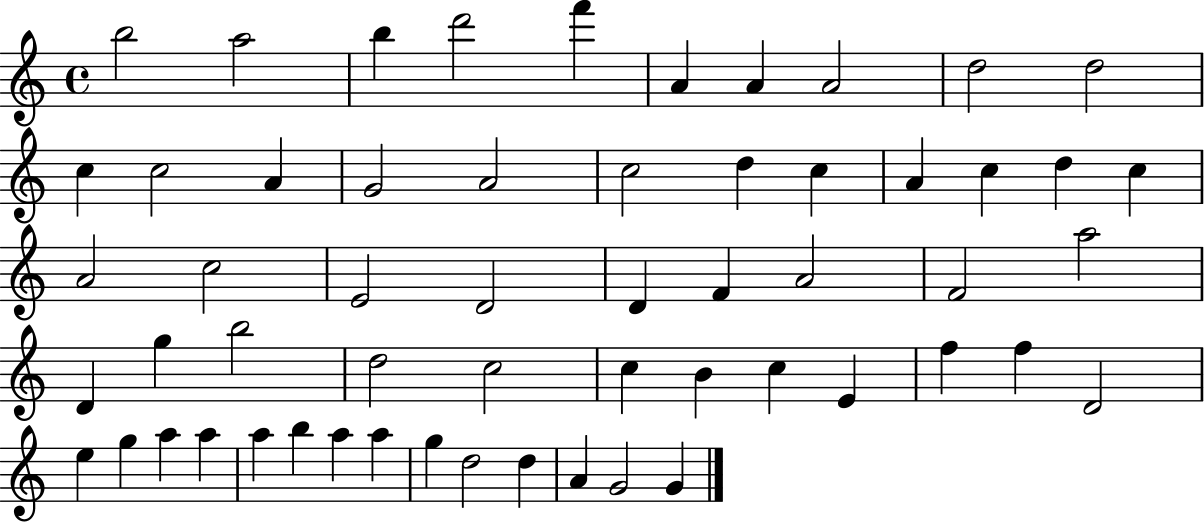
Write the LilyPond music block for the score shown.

{
  \clef treble
  \time 4/4
  \defaultTimeSignature
  \key c \major
  b''2 a''2 | b''4 d'''2 f'''4 | a'4 a'4 a'2 | d''2 d''2 | \break c''4 c''2 a'4 | g'2 a'2 | c''2 d''4 c''4 | a'4 c''4 d''4 c''4 | \break a'2 c''2 | e'2 d'2 | d'4 f'4 a'2 | f'2 a''2 | \break d'4 g''4 b''2 | d''2 c''2 | c''4 b'4 c''4 e'4 | f''4 f''4 d'2 | \break e''4 g''4 a''4 a''4 | a''4 b''4 a''4 a''4 | g''4 d''2 d''4 | a'4 g'2 g'4 | \break \bar "|."
}